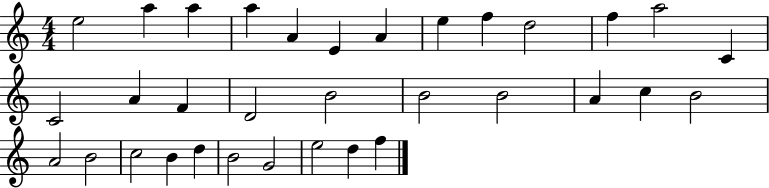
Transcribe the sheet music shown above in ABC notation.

X:1
T:
M:4/4
L:1/8
K:C
e4 a2 a2 | a2 A2 E2 A2 | e2 f2 d4 | f2 a4 C2 |
C4 A2 F2 | D4 B4 | B4 B4 | A2 c2 B4 |
A4 B4 | c4 B2 d2 | B4 G4 | e4 d2 f2 |]